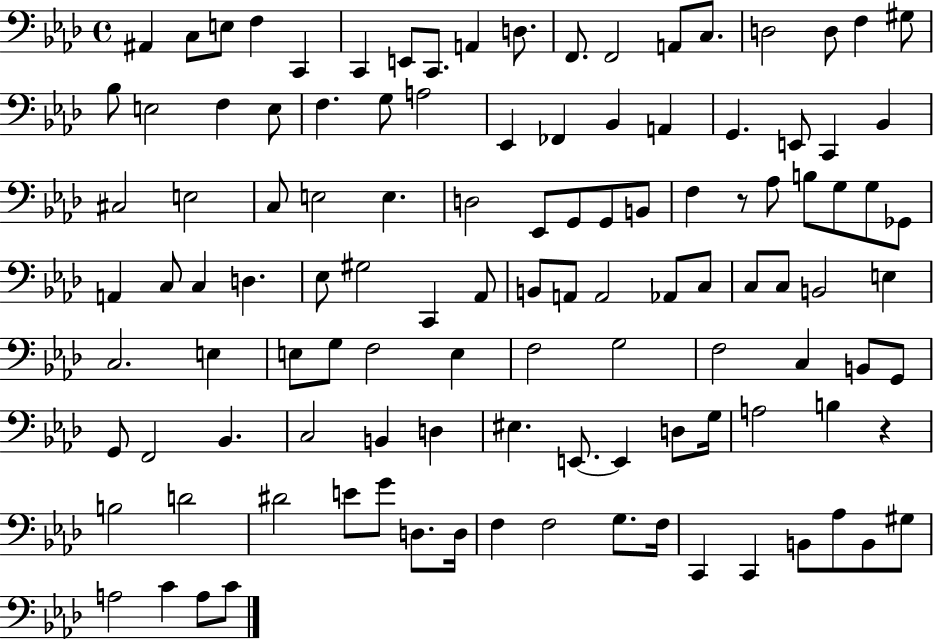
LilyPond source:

{
  \clef bass
  \time 4/4
  \defaultTimeSignature
  \key aes \major
  ais,4 c8 e8 f4 c,4 | c,4 e,8 c,8. a,4 d8. | f,8. f,2 a,8 c8. | d2 d8 f4 gis8 | \break bes8 e2 f4 e8 | f4. g8 a2 | ees,4 fes,4 bes,4 a,4 | g,4. e,8 c,4 bes,4 | \break cis2 e2 | c8 e2 e4. | d2 ees,8 g,8 g,8 b,8 | f4 r8 aes8 b8 g8 g8 ges,8 | \break a,4 c8 c4 d4. | ees8 gis2 c,4 aes,8 | b,8 a,8 a,2 aes,8 c8 | c8 c8 b,2 e4 | \break c2. e4 | e8 g8 f2 e4 | f2 g2 | f2 c4 b,8 g,8 | \break g,8 f,2 bes,4. | c2 b,4 d4 | eis4. e,8.~ e,4 d8 g16 | a2 b4 r4 | \break b2 d'2 | dis'2 e'8 g'8 d8. d16 | f4 f2 g8. f16 | c,4 c,4 b,8 aes8 b,8 gis8 | \break a2 c'4 a8 c'8 | \bar "|."
}